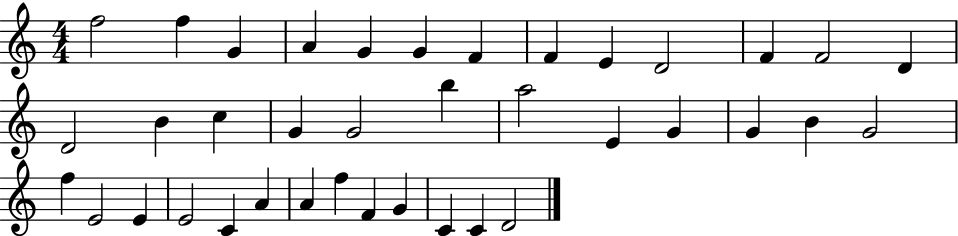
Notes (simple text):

F5/h F5/q G4/q A4/q G4/q G4/q F4/q F4/q E4/q D4/h F4/q F4/h D4/q D4/h B4/q C5/q G4/q G4/h B5/q A5/h E4/q G4/q G4/q B4/q G4/h F5/q E4/h E4/q E4/h C4/q A4/q A4/q F5/q F4/q G4/q C4/q C4/q D4/h